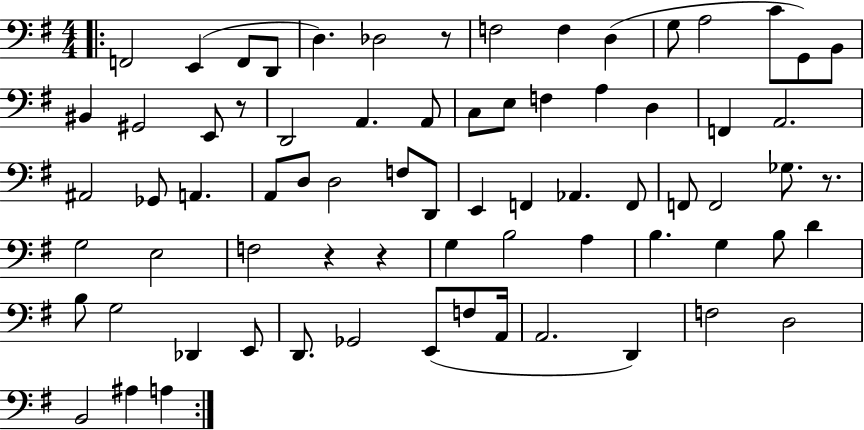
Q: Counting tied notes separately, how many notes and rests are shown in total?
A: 73